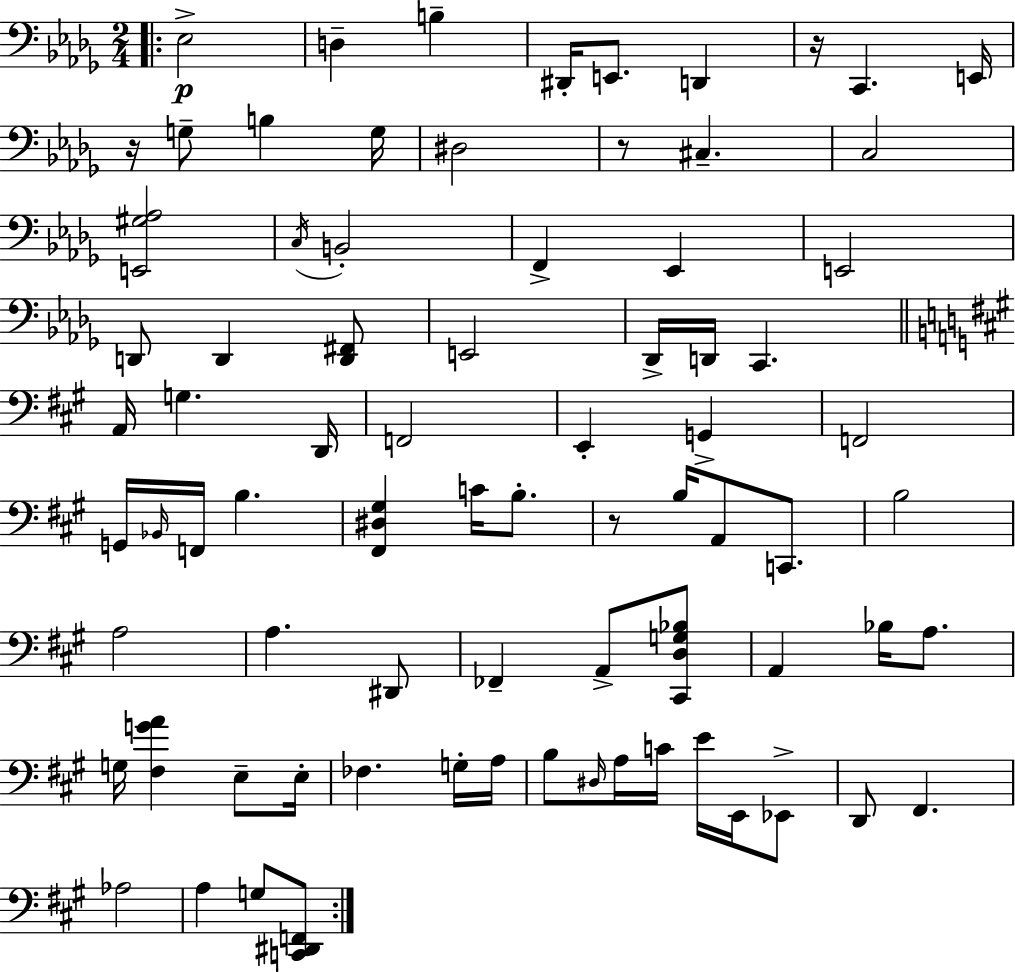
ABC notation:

X:1
T:
M:2/4
L:1/8
K:Bbm clef=bass
|: !p!!accent!E,4 | !tenuto!=D,2 !tenuto!=B,2 | .^D,,/2 =E,,3/2 =D,,2 | z/2 C,,3 =E,,/2 |
z/2 !tenuto!=G, =B,2 =G,/2 | ^D,4 | z !tenuto!^C,3 | C,4 |
[=E,,^G,A,]4 | {/C,/2} .=B,,4 | !accent!F,,2 E,,2 | =E,,4 |
=D,, =D,,2 [=D,,^F,,] | =E,,4 | !accent!D,,/2 =D,,/2 C,,3 ||
K:A clef=bass
A,,/2 =G,3 D,,/2 | =F,,4 | .E,,2 !accent!=G,,2 | =F,,4 |
=G,,/2 {_B,,/2} =F,,/2 =B,3 | [F,,^D,G,]2 =C/2 .B,3/2 | z B,/2 A,, =C,,3/2 | B,4 |
A,4 | A,3 ^D,, | !tenuto!_F,,2 !accent!A,, [C,,D,=G,_B,] | A,,2 _B,/2 A,3/2 |
=G,/2 [F,=GA]2 !tenuto!E, .E,/2 | _F,3 .=G,/2 A,/2 | B, {^D,/2} A,/2 =C/2 E/2 E,,/2 !accent!_E,, | D,, F,,3 |
_A,4 | A,2 =G, [=C,,^D,,=F,,] :|